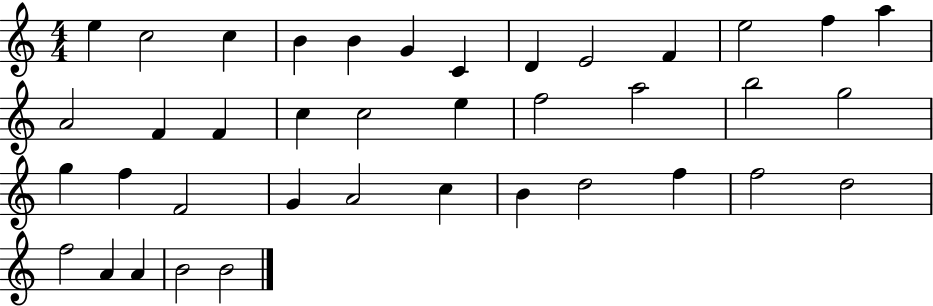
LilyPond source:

{
  \clef treble
  \numericTimeSignature
  \time 4/4
  \key c \major
  e''4 c''2 c''4 | b'4 b'4 g'4 c'4 | d'4 e'2 f'4 | e''2 f''4 a''4 | \break a'2 f'4 f'4 | c''4 c''2 e''4 | f''2 a''2 | b''2 g''2 | \break g''4 f''4 f'2 | g'4 a'2 c''4 | b'4 d''2 f''4 | f''2 d''2 | \break f''2 a'4 a'4 | b'2 b'2 | \bar "|."
}